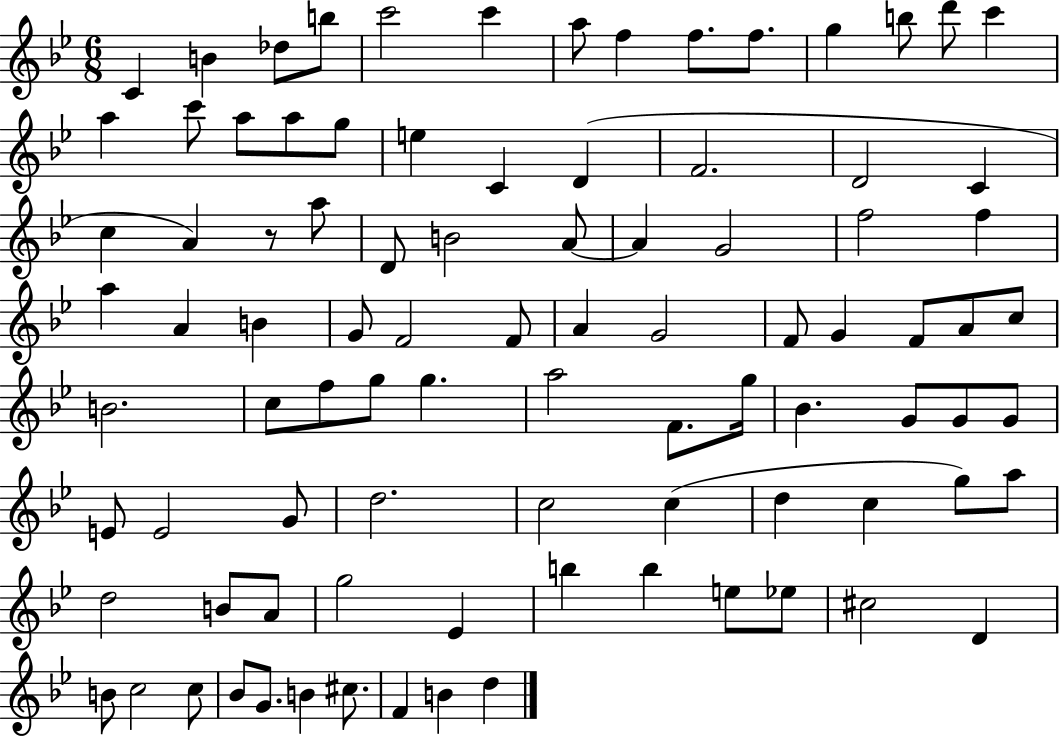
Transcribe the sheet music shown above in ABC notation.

X:1
T:
M:6/8
L:1/8
K:Bb
C2 =B2 _d =b | c'4 c'2 | a f2 f3/2 f3/2 | g2 =b d' c'2 |
a2 c' a a g | =e2 C2 (D2 | F6 | D4 C2 |
c2 A2) z a | D =B4 A- | A2 G4 | f4 f2 |
a2 A2 =B2 | G F4 F | A2 G4 | F G2 F A c |
=B6 | c f g g3 | a4 F3/2 g/2 | B3 G G G |
=E =E4 G | d6 | c4 (c2 | d2 c2 g) a |
d4 =B A | g4 E2 | =b2 =b2 =e _e | ^c4 D2 |
=B c4 c | B G3/2 =B2 ^c3/2 | F2 =B2 d2 |]